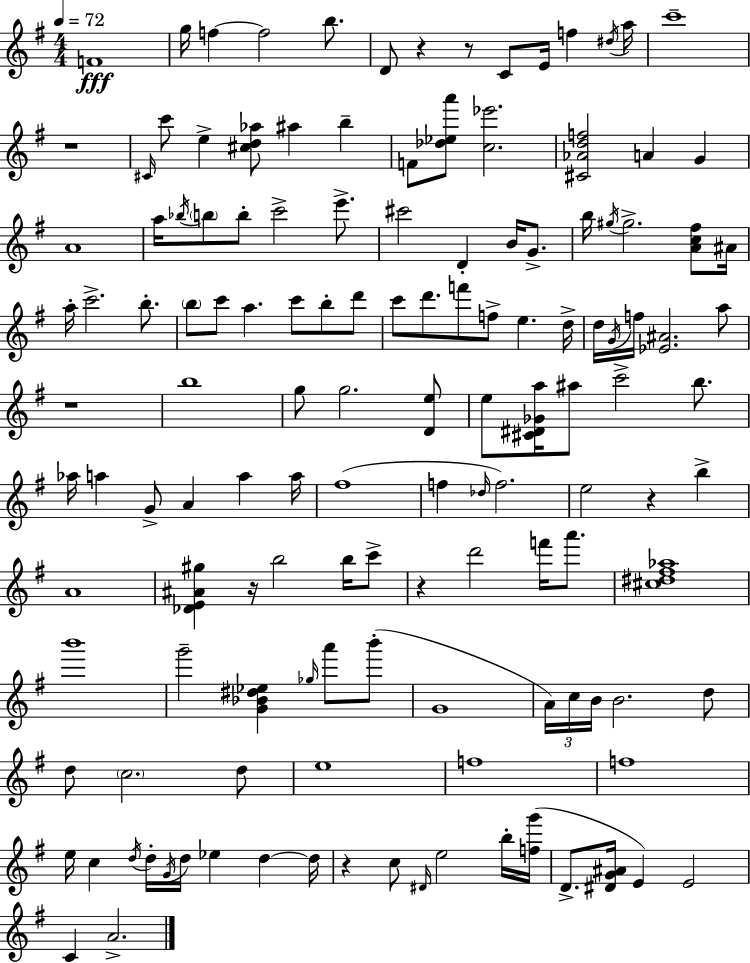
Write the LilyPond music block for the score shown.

{
  \clef treble
  \numericTimeSignature
  \time 4/4
  \key e \minor
  \tempo 4 = 72
  f'1\fff | g''16 f''4~ f''2 b''8. | d'8 r4 r8 c'8 e'16 f''4 \acciaccatura { dis''16 } a''16 | c'''1-- | \break r1 | \grace { cis'16 } c'''8 e''4-> <cis'' d'' aes''>8 ais''4 b''4-- | f'8 <des'' ees'' a'''>8 <c'' ees'''>2. | <cis' aes' d'' f''>2 a'4 g'4 | \break a'1 | a''16 \acciaccatura { bes''16 } \parenthesize b''8 b''8-. c'''2-> e'''8.-> | cis'''2 d'4-. b'16 g'8.-> | b''16 \acciaccatura { gis''16 } gis''2.-> <a' c'' fis''>8 ais'16 | \break a''16-. c'''2.-> b''8.-. | \parenthesize b''8 c'''8 a''4. c'''8 b''8-. d'''8 | c'''8 d'''8. f'''8 f''8-> e''4. d''16-> | d''16 \acciaccatura { g'16 } f''16 <ees' ais'>2. a''8 | \break r1 | b''1 | g''8 g''2. <d' e''>8 | e''8 <cis' dis' ges' a''>16 ais''8 c'''2-> b''8. | \break aes''16 a''4 g'8-> a'4 a''4 a''16 | fis''1( | f''4 \grace { des''16 }) f''2. | e''2 r4 b''4-> | \break a'1 | <des' e' ais' gis''>4 r16 b''2 b''16 c'''8-> | r4 d'''2 f'''16 a'''8. | <cis'' dis'' fis'' aes''>1 | \break b'''1 | g'''2-- <g' bes' dis'' ees''>4 \grace { ges''16 } a'''8 b'''8-.( | g'1 | \tuplet 3/2 { a'16) c''16 b'16 } b'2. d''8 | \break d''8 \parenthesize c''2. d''8 | e''1 | f''1 | f''1 | \break e''16 c''4 \acciaccatura { d''16 } d''16-. \acciaccatura { g'16 } d''16 ees''4 d''4~ d''16 | r4 c''8 \grace { dis'16 } e''2 b''16-. <f'' g'''>16( | d'8.-> <dis' g' ais'>16 e'4) e'2 | c'4 a'2.-> | \break \bar "|."
}